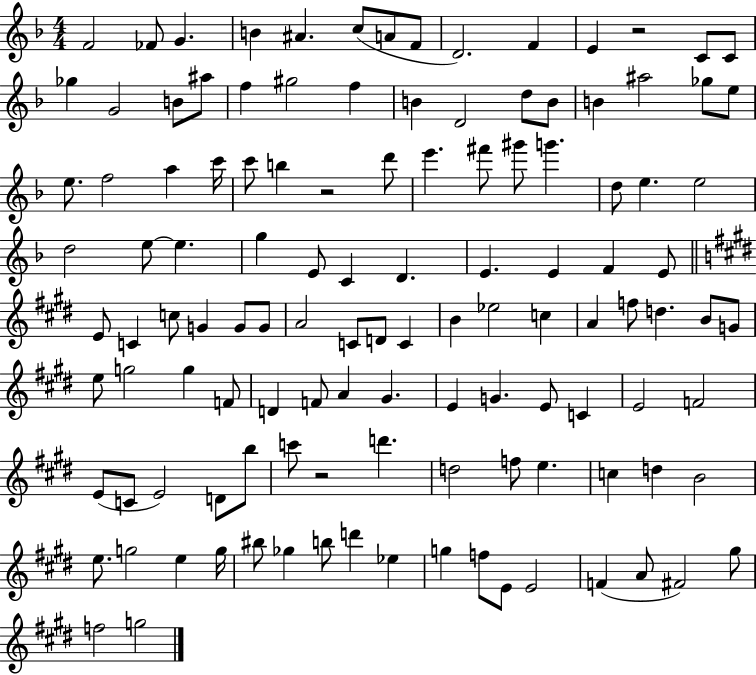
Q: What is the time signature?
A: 4/4